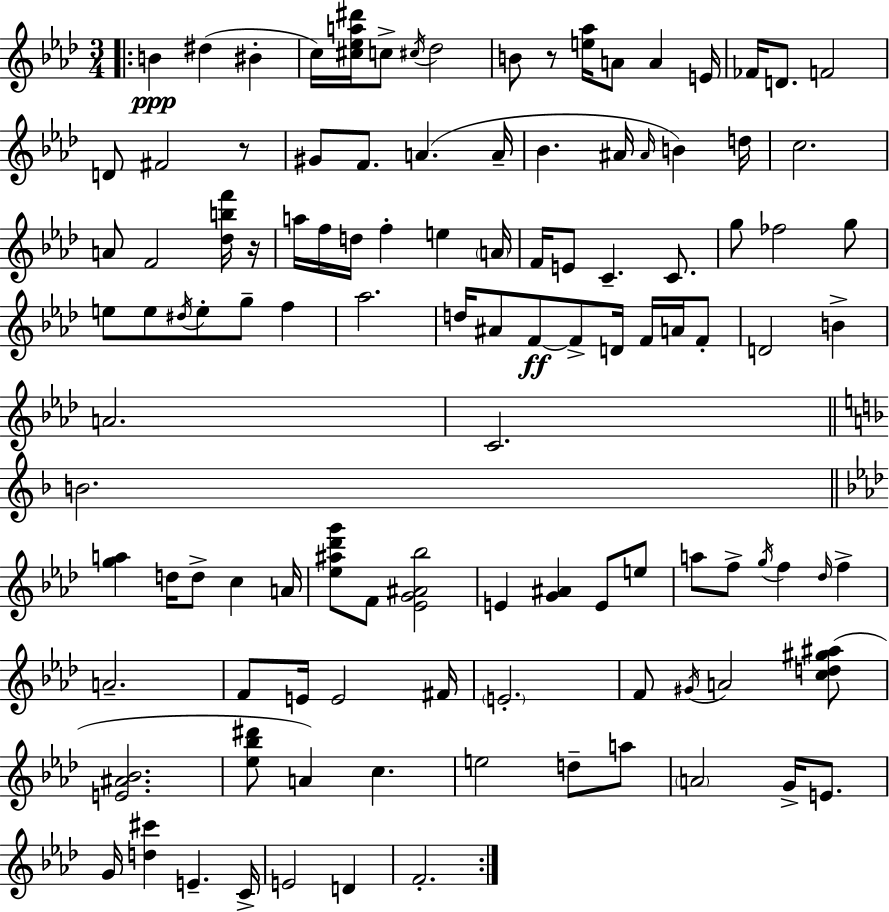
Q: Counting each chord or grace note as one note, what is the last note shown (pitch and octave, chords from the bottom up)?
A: F4